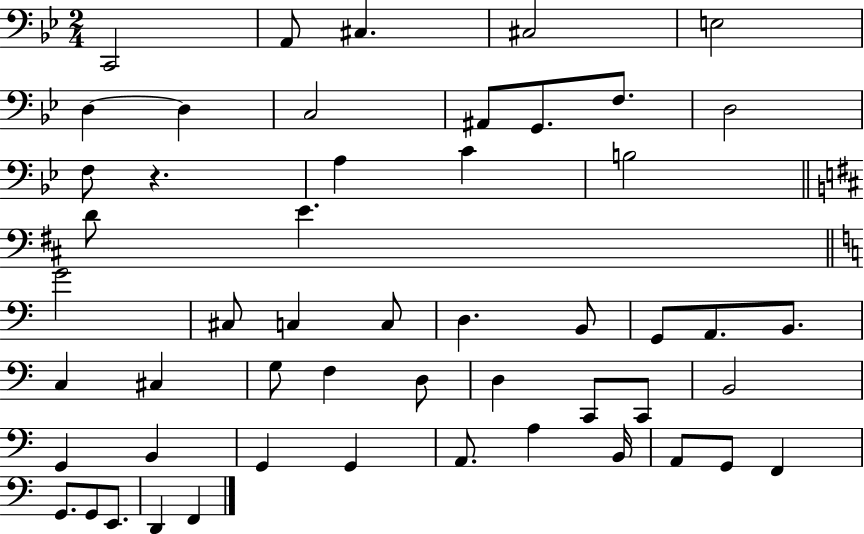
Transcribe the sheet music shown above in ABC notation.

X:1
T:
M:2/4
L:1/8
K:Bb clef=bass
C,,4 | A,, ^C,3 | ^C,4 | =E,4 |
D,2- D,2 | C,4 | ^A,, G,,3/2 F,3/2 | D,4 |
F, z3 | A,2 C2 | =B,4 ||
K:D clef=bass
D E3 ||
K:C clef=bass
G4 | ^C, =C,2 =C, | D,3 B,, | G,, A,,3/2 B,,3/2 |
C,2 ^C,2 | G, F,2 D, | D,2 C,, C,, | B,,4 |
G,,2 B,,2 | G,,2 G,,2 | A,,3/2 A,2 B,,/2 | A,, G,, F,,2 |
G,,3/2 G,, E,,3/2 | D,,2 F,,2 |]